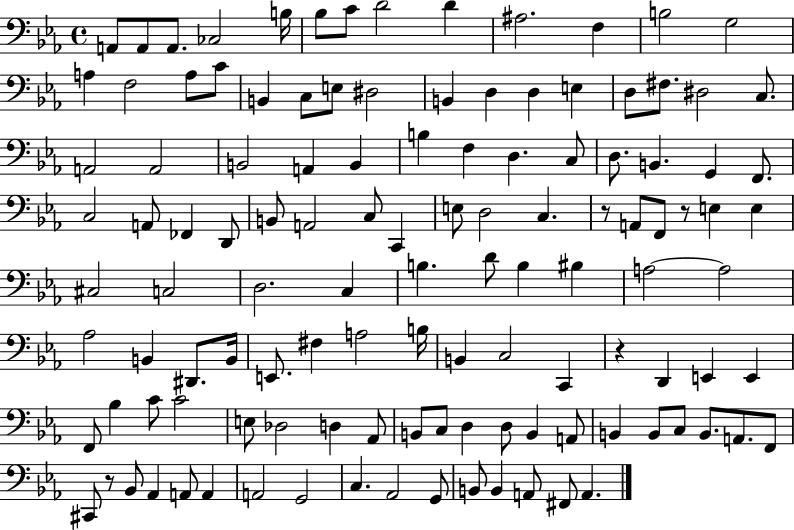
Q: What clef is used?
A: bass